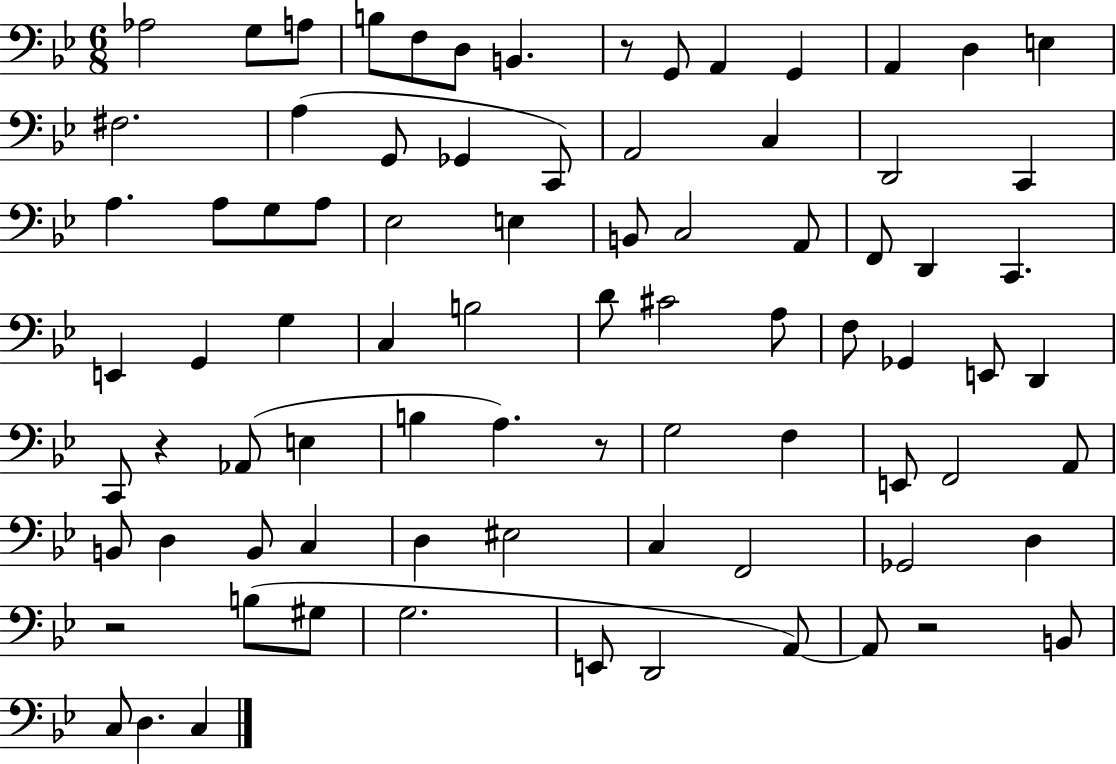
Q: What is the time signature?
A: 6/8